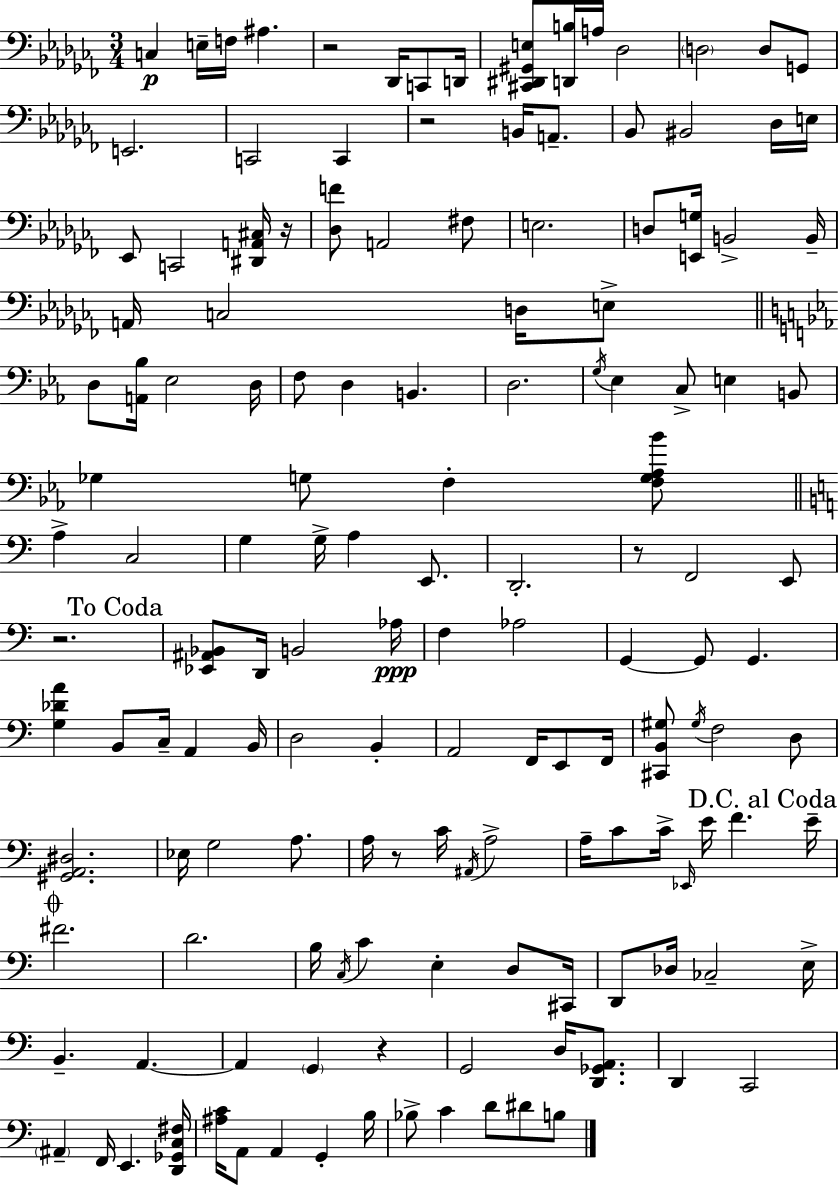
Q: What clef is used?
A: bass